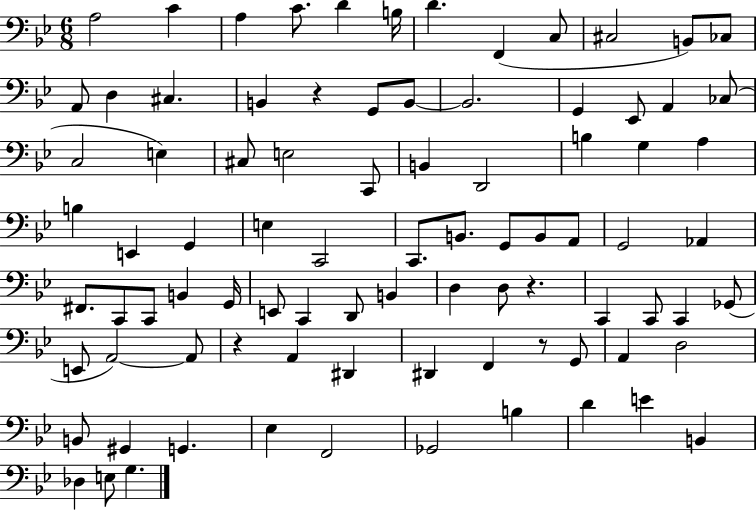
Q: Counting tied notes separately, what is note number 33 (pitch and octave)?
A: A3